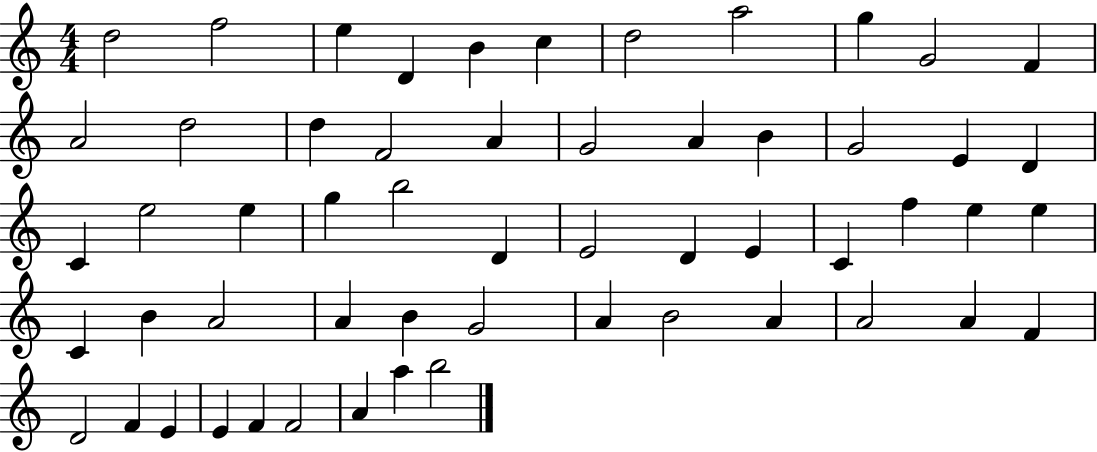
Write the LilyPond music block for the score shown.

{
  \clef treble
  \numericTimeSignature
  \time 4/4
  \key c \major
  d''2 f''2 | e''4 d'4 b'4 c''4 | d''2 a''2 | g''4 g'2 f'4 | \break a'2 d''2 | d''4 f'2 a'4 | g'2 a'4 b'4 | g'2 e'4 d'4 | \break c'4 e''2 e''4 | g''4 b''2 d'4 | e'2 d'4 e'4 | c'4 f''4 e''4 e''4 | \break c'4 b'4 a'2 | a'4 b'4 g'2 | a'4 b'2 a'4 | a'2 a'4 f'4 | \break d'2 f'4 e'4 | e'4 f'4 f'2 | a'4 a''4 b''2 | \bar "|."
}